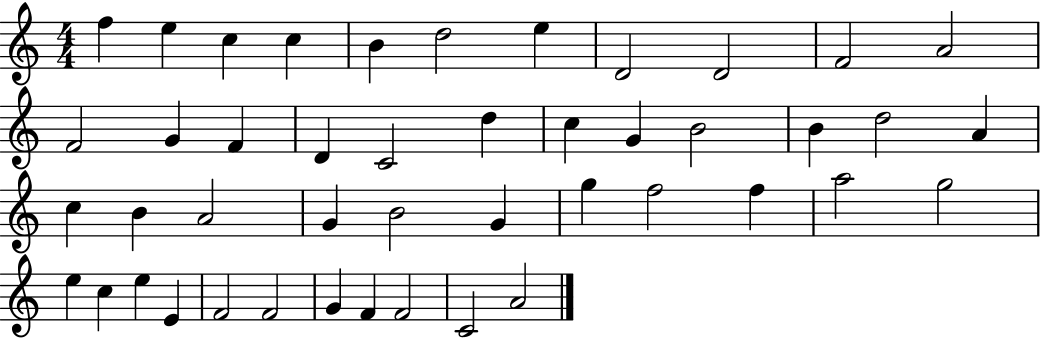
X:1
T:
M:4/4
L:1/8
K:C
f2 e2 c2 c2 | B2 d4 e2 | D4 D4 | F4 A4 |
F4 G2 F2 | D2 C4 d2 | c2 G2 B4 | B2 d4 A2 |
c2 B2 A4 | G2 B4 G2 | g2 f4 f2 | a4 g4 |
e2 c2 e2 E2 | F4 F4 | G2 F2 F4 | C4 A4 |]